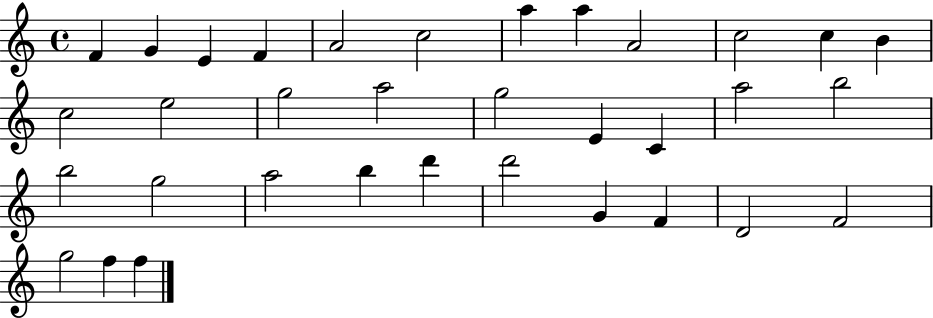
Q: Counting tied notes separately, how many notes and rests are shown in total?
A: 34